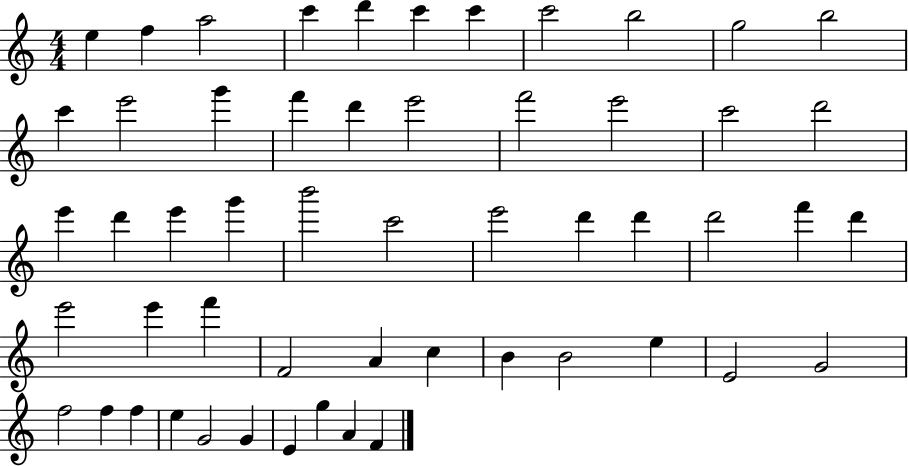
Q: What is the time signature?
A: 4/4